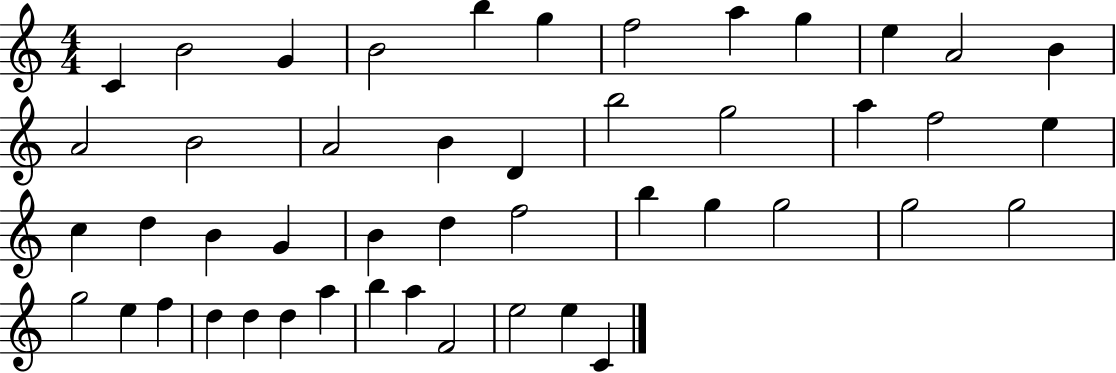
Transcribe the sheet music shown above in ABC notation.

X:1
T:
M:4/4
L:1/8
K:C
C2 B4 G2 | B4 b2 g2 | f4 a2 g2 | e2 A4 B2 |
A4 B4 | A4 B2 D2 | b4 g4 | a2 f4 e2 |
c2 d2 B2 G2 | B2 d2 f4 | b2 g2 g4 | g4 g4 |
g4 e2 f2 | d2 d2 d2 a2 | b2 a2 F4 | e4 e2 C2 |]